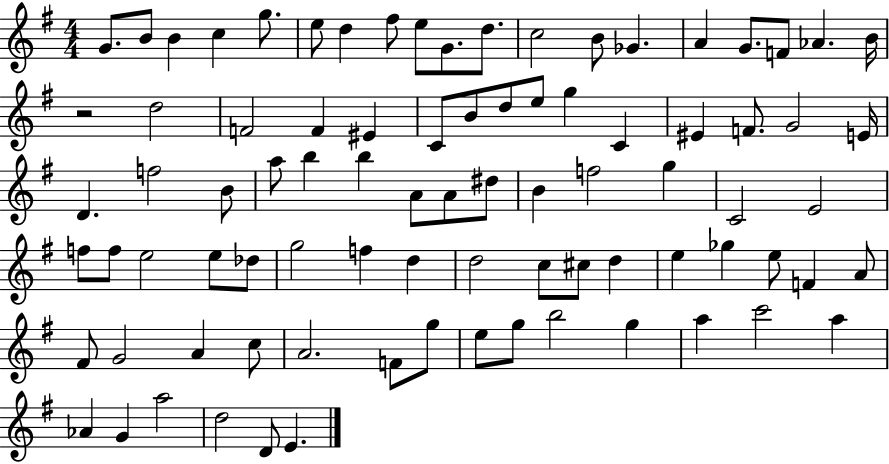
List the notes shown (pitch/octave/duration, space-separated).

G4/e. B4/e B4/q C5/q G5/e. E5/e D5/q F#5/e E5/e G4/e. D5/e. C5/h B4/e Gb4/q. A4/q G4/e. F4/e Ab4/q. B4/s R/h D5/h F4/h F4/q E#4/q C4/e B4/e D5/e E5/e G5/q C4/q E#4/q F4/e. G4/h E4/s D4/q. F5/h B4/e A5/e B5/q B5/q A4/e A4/e D#5/e B4/q F5/h G5/q C4/h E4/h F5/e F5/e E5/h E5/e Db5/e G5/h F5/q D5/q D5/h C5/e C#5/e D5/q E5/q Gb5/q E5/e F4/q A4/e F#4/e G4/h A4/q C5/e A4/h. F4/e G5/e E5/e G5/e B5/h G5/q A5/q C6/h A5/q Ab4/q G4/q A5/h D5/h D4/e E4/q.